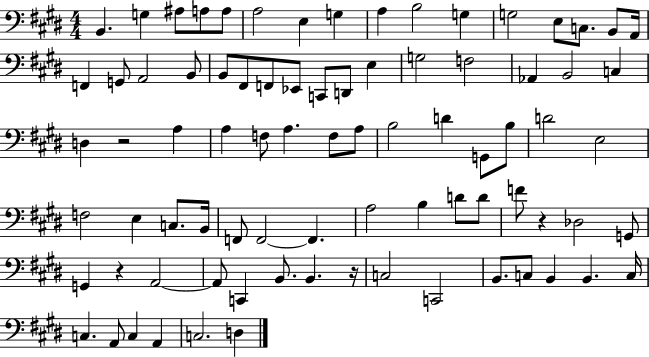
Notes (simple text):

B2/q. G3/q A#3/e A3/e A3/e A3/h E3/q G3/q A3/q B3/h G3/q G3/h E3/e C3/e. B2/e A2/s F2/q G2/e A2/h B2/e B2/e F#2/e F2/e Eb2/e C2/e D2/e E3/q G3/h F3/h Ab2/q B2/h C3/q D3/q R/h A3/q A3/q F3/e A3/q. F3/e A3/e B3/h D4/q G2/e B3/e D4/h E3/h F3/h E3/q C3/e. B2/s F2/e F2/h F2/q. A3/h B3/q D4/e D4/e F4/e R/q Db3/h G2/e G2/q R/q A2/h A2/e C2/q B2/e. B2/q. R/s C3/h C2/h B2/e. C3/e B2/q B2/q. C3/s C3/q. A2/e C3/q A2/q C3/h. D3/q